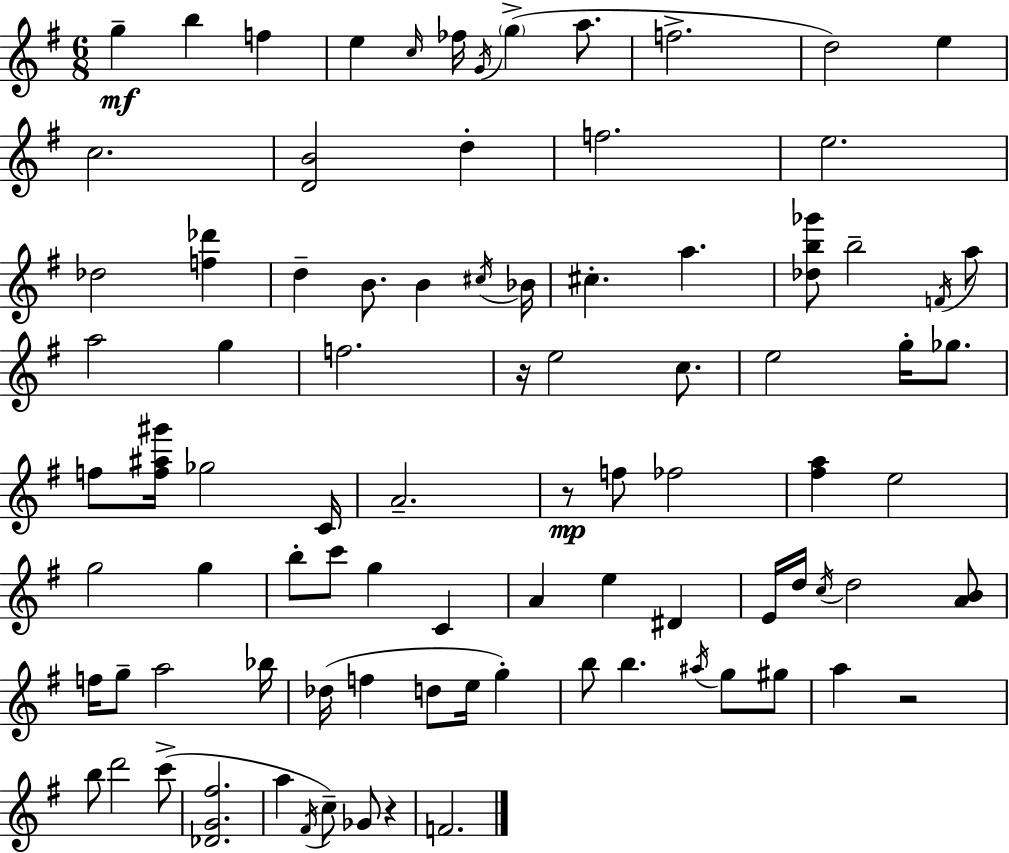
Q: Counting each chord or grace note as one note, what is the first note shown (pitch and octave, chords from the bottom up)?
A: G5